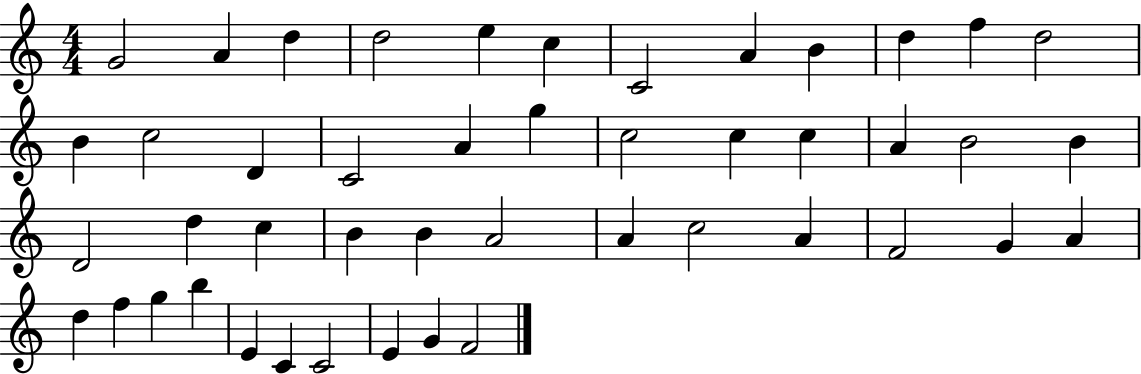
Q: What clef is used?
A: treble